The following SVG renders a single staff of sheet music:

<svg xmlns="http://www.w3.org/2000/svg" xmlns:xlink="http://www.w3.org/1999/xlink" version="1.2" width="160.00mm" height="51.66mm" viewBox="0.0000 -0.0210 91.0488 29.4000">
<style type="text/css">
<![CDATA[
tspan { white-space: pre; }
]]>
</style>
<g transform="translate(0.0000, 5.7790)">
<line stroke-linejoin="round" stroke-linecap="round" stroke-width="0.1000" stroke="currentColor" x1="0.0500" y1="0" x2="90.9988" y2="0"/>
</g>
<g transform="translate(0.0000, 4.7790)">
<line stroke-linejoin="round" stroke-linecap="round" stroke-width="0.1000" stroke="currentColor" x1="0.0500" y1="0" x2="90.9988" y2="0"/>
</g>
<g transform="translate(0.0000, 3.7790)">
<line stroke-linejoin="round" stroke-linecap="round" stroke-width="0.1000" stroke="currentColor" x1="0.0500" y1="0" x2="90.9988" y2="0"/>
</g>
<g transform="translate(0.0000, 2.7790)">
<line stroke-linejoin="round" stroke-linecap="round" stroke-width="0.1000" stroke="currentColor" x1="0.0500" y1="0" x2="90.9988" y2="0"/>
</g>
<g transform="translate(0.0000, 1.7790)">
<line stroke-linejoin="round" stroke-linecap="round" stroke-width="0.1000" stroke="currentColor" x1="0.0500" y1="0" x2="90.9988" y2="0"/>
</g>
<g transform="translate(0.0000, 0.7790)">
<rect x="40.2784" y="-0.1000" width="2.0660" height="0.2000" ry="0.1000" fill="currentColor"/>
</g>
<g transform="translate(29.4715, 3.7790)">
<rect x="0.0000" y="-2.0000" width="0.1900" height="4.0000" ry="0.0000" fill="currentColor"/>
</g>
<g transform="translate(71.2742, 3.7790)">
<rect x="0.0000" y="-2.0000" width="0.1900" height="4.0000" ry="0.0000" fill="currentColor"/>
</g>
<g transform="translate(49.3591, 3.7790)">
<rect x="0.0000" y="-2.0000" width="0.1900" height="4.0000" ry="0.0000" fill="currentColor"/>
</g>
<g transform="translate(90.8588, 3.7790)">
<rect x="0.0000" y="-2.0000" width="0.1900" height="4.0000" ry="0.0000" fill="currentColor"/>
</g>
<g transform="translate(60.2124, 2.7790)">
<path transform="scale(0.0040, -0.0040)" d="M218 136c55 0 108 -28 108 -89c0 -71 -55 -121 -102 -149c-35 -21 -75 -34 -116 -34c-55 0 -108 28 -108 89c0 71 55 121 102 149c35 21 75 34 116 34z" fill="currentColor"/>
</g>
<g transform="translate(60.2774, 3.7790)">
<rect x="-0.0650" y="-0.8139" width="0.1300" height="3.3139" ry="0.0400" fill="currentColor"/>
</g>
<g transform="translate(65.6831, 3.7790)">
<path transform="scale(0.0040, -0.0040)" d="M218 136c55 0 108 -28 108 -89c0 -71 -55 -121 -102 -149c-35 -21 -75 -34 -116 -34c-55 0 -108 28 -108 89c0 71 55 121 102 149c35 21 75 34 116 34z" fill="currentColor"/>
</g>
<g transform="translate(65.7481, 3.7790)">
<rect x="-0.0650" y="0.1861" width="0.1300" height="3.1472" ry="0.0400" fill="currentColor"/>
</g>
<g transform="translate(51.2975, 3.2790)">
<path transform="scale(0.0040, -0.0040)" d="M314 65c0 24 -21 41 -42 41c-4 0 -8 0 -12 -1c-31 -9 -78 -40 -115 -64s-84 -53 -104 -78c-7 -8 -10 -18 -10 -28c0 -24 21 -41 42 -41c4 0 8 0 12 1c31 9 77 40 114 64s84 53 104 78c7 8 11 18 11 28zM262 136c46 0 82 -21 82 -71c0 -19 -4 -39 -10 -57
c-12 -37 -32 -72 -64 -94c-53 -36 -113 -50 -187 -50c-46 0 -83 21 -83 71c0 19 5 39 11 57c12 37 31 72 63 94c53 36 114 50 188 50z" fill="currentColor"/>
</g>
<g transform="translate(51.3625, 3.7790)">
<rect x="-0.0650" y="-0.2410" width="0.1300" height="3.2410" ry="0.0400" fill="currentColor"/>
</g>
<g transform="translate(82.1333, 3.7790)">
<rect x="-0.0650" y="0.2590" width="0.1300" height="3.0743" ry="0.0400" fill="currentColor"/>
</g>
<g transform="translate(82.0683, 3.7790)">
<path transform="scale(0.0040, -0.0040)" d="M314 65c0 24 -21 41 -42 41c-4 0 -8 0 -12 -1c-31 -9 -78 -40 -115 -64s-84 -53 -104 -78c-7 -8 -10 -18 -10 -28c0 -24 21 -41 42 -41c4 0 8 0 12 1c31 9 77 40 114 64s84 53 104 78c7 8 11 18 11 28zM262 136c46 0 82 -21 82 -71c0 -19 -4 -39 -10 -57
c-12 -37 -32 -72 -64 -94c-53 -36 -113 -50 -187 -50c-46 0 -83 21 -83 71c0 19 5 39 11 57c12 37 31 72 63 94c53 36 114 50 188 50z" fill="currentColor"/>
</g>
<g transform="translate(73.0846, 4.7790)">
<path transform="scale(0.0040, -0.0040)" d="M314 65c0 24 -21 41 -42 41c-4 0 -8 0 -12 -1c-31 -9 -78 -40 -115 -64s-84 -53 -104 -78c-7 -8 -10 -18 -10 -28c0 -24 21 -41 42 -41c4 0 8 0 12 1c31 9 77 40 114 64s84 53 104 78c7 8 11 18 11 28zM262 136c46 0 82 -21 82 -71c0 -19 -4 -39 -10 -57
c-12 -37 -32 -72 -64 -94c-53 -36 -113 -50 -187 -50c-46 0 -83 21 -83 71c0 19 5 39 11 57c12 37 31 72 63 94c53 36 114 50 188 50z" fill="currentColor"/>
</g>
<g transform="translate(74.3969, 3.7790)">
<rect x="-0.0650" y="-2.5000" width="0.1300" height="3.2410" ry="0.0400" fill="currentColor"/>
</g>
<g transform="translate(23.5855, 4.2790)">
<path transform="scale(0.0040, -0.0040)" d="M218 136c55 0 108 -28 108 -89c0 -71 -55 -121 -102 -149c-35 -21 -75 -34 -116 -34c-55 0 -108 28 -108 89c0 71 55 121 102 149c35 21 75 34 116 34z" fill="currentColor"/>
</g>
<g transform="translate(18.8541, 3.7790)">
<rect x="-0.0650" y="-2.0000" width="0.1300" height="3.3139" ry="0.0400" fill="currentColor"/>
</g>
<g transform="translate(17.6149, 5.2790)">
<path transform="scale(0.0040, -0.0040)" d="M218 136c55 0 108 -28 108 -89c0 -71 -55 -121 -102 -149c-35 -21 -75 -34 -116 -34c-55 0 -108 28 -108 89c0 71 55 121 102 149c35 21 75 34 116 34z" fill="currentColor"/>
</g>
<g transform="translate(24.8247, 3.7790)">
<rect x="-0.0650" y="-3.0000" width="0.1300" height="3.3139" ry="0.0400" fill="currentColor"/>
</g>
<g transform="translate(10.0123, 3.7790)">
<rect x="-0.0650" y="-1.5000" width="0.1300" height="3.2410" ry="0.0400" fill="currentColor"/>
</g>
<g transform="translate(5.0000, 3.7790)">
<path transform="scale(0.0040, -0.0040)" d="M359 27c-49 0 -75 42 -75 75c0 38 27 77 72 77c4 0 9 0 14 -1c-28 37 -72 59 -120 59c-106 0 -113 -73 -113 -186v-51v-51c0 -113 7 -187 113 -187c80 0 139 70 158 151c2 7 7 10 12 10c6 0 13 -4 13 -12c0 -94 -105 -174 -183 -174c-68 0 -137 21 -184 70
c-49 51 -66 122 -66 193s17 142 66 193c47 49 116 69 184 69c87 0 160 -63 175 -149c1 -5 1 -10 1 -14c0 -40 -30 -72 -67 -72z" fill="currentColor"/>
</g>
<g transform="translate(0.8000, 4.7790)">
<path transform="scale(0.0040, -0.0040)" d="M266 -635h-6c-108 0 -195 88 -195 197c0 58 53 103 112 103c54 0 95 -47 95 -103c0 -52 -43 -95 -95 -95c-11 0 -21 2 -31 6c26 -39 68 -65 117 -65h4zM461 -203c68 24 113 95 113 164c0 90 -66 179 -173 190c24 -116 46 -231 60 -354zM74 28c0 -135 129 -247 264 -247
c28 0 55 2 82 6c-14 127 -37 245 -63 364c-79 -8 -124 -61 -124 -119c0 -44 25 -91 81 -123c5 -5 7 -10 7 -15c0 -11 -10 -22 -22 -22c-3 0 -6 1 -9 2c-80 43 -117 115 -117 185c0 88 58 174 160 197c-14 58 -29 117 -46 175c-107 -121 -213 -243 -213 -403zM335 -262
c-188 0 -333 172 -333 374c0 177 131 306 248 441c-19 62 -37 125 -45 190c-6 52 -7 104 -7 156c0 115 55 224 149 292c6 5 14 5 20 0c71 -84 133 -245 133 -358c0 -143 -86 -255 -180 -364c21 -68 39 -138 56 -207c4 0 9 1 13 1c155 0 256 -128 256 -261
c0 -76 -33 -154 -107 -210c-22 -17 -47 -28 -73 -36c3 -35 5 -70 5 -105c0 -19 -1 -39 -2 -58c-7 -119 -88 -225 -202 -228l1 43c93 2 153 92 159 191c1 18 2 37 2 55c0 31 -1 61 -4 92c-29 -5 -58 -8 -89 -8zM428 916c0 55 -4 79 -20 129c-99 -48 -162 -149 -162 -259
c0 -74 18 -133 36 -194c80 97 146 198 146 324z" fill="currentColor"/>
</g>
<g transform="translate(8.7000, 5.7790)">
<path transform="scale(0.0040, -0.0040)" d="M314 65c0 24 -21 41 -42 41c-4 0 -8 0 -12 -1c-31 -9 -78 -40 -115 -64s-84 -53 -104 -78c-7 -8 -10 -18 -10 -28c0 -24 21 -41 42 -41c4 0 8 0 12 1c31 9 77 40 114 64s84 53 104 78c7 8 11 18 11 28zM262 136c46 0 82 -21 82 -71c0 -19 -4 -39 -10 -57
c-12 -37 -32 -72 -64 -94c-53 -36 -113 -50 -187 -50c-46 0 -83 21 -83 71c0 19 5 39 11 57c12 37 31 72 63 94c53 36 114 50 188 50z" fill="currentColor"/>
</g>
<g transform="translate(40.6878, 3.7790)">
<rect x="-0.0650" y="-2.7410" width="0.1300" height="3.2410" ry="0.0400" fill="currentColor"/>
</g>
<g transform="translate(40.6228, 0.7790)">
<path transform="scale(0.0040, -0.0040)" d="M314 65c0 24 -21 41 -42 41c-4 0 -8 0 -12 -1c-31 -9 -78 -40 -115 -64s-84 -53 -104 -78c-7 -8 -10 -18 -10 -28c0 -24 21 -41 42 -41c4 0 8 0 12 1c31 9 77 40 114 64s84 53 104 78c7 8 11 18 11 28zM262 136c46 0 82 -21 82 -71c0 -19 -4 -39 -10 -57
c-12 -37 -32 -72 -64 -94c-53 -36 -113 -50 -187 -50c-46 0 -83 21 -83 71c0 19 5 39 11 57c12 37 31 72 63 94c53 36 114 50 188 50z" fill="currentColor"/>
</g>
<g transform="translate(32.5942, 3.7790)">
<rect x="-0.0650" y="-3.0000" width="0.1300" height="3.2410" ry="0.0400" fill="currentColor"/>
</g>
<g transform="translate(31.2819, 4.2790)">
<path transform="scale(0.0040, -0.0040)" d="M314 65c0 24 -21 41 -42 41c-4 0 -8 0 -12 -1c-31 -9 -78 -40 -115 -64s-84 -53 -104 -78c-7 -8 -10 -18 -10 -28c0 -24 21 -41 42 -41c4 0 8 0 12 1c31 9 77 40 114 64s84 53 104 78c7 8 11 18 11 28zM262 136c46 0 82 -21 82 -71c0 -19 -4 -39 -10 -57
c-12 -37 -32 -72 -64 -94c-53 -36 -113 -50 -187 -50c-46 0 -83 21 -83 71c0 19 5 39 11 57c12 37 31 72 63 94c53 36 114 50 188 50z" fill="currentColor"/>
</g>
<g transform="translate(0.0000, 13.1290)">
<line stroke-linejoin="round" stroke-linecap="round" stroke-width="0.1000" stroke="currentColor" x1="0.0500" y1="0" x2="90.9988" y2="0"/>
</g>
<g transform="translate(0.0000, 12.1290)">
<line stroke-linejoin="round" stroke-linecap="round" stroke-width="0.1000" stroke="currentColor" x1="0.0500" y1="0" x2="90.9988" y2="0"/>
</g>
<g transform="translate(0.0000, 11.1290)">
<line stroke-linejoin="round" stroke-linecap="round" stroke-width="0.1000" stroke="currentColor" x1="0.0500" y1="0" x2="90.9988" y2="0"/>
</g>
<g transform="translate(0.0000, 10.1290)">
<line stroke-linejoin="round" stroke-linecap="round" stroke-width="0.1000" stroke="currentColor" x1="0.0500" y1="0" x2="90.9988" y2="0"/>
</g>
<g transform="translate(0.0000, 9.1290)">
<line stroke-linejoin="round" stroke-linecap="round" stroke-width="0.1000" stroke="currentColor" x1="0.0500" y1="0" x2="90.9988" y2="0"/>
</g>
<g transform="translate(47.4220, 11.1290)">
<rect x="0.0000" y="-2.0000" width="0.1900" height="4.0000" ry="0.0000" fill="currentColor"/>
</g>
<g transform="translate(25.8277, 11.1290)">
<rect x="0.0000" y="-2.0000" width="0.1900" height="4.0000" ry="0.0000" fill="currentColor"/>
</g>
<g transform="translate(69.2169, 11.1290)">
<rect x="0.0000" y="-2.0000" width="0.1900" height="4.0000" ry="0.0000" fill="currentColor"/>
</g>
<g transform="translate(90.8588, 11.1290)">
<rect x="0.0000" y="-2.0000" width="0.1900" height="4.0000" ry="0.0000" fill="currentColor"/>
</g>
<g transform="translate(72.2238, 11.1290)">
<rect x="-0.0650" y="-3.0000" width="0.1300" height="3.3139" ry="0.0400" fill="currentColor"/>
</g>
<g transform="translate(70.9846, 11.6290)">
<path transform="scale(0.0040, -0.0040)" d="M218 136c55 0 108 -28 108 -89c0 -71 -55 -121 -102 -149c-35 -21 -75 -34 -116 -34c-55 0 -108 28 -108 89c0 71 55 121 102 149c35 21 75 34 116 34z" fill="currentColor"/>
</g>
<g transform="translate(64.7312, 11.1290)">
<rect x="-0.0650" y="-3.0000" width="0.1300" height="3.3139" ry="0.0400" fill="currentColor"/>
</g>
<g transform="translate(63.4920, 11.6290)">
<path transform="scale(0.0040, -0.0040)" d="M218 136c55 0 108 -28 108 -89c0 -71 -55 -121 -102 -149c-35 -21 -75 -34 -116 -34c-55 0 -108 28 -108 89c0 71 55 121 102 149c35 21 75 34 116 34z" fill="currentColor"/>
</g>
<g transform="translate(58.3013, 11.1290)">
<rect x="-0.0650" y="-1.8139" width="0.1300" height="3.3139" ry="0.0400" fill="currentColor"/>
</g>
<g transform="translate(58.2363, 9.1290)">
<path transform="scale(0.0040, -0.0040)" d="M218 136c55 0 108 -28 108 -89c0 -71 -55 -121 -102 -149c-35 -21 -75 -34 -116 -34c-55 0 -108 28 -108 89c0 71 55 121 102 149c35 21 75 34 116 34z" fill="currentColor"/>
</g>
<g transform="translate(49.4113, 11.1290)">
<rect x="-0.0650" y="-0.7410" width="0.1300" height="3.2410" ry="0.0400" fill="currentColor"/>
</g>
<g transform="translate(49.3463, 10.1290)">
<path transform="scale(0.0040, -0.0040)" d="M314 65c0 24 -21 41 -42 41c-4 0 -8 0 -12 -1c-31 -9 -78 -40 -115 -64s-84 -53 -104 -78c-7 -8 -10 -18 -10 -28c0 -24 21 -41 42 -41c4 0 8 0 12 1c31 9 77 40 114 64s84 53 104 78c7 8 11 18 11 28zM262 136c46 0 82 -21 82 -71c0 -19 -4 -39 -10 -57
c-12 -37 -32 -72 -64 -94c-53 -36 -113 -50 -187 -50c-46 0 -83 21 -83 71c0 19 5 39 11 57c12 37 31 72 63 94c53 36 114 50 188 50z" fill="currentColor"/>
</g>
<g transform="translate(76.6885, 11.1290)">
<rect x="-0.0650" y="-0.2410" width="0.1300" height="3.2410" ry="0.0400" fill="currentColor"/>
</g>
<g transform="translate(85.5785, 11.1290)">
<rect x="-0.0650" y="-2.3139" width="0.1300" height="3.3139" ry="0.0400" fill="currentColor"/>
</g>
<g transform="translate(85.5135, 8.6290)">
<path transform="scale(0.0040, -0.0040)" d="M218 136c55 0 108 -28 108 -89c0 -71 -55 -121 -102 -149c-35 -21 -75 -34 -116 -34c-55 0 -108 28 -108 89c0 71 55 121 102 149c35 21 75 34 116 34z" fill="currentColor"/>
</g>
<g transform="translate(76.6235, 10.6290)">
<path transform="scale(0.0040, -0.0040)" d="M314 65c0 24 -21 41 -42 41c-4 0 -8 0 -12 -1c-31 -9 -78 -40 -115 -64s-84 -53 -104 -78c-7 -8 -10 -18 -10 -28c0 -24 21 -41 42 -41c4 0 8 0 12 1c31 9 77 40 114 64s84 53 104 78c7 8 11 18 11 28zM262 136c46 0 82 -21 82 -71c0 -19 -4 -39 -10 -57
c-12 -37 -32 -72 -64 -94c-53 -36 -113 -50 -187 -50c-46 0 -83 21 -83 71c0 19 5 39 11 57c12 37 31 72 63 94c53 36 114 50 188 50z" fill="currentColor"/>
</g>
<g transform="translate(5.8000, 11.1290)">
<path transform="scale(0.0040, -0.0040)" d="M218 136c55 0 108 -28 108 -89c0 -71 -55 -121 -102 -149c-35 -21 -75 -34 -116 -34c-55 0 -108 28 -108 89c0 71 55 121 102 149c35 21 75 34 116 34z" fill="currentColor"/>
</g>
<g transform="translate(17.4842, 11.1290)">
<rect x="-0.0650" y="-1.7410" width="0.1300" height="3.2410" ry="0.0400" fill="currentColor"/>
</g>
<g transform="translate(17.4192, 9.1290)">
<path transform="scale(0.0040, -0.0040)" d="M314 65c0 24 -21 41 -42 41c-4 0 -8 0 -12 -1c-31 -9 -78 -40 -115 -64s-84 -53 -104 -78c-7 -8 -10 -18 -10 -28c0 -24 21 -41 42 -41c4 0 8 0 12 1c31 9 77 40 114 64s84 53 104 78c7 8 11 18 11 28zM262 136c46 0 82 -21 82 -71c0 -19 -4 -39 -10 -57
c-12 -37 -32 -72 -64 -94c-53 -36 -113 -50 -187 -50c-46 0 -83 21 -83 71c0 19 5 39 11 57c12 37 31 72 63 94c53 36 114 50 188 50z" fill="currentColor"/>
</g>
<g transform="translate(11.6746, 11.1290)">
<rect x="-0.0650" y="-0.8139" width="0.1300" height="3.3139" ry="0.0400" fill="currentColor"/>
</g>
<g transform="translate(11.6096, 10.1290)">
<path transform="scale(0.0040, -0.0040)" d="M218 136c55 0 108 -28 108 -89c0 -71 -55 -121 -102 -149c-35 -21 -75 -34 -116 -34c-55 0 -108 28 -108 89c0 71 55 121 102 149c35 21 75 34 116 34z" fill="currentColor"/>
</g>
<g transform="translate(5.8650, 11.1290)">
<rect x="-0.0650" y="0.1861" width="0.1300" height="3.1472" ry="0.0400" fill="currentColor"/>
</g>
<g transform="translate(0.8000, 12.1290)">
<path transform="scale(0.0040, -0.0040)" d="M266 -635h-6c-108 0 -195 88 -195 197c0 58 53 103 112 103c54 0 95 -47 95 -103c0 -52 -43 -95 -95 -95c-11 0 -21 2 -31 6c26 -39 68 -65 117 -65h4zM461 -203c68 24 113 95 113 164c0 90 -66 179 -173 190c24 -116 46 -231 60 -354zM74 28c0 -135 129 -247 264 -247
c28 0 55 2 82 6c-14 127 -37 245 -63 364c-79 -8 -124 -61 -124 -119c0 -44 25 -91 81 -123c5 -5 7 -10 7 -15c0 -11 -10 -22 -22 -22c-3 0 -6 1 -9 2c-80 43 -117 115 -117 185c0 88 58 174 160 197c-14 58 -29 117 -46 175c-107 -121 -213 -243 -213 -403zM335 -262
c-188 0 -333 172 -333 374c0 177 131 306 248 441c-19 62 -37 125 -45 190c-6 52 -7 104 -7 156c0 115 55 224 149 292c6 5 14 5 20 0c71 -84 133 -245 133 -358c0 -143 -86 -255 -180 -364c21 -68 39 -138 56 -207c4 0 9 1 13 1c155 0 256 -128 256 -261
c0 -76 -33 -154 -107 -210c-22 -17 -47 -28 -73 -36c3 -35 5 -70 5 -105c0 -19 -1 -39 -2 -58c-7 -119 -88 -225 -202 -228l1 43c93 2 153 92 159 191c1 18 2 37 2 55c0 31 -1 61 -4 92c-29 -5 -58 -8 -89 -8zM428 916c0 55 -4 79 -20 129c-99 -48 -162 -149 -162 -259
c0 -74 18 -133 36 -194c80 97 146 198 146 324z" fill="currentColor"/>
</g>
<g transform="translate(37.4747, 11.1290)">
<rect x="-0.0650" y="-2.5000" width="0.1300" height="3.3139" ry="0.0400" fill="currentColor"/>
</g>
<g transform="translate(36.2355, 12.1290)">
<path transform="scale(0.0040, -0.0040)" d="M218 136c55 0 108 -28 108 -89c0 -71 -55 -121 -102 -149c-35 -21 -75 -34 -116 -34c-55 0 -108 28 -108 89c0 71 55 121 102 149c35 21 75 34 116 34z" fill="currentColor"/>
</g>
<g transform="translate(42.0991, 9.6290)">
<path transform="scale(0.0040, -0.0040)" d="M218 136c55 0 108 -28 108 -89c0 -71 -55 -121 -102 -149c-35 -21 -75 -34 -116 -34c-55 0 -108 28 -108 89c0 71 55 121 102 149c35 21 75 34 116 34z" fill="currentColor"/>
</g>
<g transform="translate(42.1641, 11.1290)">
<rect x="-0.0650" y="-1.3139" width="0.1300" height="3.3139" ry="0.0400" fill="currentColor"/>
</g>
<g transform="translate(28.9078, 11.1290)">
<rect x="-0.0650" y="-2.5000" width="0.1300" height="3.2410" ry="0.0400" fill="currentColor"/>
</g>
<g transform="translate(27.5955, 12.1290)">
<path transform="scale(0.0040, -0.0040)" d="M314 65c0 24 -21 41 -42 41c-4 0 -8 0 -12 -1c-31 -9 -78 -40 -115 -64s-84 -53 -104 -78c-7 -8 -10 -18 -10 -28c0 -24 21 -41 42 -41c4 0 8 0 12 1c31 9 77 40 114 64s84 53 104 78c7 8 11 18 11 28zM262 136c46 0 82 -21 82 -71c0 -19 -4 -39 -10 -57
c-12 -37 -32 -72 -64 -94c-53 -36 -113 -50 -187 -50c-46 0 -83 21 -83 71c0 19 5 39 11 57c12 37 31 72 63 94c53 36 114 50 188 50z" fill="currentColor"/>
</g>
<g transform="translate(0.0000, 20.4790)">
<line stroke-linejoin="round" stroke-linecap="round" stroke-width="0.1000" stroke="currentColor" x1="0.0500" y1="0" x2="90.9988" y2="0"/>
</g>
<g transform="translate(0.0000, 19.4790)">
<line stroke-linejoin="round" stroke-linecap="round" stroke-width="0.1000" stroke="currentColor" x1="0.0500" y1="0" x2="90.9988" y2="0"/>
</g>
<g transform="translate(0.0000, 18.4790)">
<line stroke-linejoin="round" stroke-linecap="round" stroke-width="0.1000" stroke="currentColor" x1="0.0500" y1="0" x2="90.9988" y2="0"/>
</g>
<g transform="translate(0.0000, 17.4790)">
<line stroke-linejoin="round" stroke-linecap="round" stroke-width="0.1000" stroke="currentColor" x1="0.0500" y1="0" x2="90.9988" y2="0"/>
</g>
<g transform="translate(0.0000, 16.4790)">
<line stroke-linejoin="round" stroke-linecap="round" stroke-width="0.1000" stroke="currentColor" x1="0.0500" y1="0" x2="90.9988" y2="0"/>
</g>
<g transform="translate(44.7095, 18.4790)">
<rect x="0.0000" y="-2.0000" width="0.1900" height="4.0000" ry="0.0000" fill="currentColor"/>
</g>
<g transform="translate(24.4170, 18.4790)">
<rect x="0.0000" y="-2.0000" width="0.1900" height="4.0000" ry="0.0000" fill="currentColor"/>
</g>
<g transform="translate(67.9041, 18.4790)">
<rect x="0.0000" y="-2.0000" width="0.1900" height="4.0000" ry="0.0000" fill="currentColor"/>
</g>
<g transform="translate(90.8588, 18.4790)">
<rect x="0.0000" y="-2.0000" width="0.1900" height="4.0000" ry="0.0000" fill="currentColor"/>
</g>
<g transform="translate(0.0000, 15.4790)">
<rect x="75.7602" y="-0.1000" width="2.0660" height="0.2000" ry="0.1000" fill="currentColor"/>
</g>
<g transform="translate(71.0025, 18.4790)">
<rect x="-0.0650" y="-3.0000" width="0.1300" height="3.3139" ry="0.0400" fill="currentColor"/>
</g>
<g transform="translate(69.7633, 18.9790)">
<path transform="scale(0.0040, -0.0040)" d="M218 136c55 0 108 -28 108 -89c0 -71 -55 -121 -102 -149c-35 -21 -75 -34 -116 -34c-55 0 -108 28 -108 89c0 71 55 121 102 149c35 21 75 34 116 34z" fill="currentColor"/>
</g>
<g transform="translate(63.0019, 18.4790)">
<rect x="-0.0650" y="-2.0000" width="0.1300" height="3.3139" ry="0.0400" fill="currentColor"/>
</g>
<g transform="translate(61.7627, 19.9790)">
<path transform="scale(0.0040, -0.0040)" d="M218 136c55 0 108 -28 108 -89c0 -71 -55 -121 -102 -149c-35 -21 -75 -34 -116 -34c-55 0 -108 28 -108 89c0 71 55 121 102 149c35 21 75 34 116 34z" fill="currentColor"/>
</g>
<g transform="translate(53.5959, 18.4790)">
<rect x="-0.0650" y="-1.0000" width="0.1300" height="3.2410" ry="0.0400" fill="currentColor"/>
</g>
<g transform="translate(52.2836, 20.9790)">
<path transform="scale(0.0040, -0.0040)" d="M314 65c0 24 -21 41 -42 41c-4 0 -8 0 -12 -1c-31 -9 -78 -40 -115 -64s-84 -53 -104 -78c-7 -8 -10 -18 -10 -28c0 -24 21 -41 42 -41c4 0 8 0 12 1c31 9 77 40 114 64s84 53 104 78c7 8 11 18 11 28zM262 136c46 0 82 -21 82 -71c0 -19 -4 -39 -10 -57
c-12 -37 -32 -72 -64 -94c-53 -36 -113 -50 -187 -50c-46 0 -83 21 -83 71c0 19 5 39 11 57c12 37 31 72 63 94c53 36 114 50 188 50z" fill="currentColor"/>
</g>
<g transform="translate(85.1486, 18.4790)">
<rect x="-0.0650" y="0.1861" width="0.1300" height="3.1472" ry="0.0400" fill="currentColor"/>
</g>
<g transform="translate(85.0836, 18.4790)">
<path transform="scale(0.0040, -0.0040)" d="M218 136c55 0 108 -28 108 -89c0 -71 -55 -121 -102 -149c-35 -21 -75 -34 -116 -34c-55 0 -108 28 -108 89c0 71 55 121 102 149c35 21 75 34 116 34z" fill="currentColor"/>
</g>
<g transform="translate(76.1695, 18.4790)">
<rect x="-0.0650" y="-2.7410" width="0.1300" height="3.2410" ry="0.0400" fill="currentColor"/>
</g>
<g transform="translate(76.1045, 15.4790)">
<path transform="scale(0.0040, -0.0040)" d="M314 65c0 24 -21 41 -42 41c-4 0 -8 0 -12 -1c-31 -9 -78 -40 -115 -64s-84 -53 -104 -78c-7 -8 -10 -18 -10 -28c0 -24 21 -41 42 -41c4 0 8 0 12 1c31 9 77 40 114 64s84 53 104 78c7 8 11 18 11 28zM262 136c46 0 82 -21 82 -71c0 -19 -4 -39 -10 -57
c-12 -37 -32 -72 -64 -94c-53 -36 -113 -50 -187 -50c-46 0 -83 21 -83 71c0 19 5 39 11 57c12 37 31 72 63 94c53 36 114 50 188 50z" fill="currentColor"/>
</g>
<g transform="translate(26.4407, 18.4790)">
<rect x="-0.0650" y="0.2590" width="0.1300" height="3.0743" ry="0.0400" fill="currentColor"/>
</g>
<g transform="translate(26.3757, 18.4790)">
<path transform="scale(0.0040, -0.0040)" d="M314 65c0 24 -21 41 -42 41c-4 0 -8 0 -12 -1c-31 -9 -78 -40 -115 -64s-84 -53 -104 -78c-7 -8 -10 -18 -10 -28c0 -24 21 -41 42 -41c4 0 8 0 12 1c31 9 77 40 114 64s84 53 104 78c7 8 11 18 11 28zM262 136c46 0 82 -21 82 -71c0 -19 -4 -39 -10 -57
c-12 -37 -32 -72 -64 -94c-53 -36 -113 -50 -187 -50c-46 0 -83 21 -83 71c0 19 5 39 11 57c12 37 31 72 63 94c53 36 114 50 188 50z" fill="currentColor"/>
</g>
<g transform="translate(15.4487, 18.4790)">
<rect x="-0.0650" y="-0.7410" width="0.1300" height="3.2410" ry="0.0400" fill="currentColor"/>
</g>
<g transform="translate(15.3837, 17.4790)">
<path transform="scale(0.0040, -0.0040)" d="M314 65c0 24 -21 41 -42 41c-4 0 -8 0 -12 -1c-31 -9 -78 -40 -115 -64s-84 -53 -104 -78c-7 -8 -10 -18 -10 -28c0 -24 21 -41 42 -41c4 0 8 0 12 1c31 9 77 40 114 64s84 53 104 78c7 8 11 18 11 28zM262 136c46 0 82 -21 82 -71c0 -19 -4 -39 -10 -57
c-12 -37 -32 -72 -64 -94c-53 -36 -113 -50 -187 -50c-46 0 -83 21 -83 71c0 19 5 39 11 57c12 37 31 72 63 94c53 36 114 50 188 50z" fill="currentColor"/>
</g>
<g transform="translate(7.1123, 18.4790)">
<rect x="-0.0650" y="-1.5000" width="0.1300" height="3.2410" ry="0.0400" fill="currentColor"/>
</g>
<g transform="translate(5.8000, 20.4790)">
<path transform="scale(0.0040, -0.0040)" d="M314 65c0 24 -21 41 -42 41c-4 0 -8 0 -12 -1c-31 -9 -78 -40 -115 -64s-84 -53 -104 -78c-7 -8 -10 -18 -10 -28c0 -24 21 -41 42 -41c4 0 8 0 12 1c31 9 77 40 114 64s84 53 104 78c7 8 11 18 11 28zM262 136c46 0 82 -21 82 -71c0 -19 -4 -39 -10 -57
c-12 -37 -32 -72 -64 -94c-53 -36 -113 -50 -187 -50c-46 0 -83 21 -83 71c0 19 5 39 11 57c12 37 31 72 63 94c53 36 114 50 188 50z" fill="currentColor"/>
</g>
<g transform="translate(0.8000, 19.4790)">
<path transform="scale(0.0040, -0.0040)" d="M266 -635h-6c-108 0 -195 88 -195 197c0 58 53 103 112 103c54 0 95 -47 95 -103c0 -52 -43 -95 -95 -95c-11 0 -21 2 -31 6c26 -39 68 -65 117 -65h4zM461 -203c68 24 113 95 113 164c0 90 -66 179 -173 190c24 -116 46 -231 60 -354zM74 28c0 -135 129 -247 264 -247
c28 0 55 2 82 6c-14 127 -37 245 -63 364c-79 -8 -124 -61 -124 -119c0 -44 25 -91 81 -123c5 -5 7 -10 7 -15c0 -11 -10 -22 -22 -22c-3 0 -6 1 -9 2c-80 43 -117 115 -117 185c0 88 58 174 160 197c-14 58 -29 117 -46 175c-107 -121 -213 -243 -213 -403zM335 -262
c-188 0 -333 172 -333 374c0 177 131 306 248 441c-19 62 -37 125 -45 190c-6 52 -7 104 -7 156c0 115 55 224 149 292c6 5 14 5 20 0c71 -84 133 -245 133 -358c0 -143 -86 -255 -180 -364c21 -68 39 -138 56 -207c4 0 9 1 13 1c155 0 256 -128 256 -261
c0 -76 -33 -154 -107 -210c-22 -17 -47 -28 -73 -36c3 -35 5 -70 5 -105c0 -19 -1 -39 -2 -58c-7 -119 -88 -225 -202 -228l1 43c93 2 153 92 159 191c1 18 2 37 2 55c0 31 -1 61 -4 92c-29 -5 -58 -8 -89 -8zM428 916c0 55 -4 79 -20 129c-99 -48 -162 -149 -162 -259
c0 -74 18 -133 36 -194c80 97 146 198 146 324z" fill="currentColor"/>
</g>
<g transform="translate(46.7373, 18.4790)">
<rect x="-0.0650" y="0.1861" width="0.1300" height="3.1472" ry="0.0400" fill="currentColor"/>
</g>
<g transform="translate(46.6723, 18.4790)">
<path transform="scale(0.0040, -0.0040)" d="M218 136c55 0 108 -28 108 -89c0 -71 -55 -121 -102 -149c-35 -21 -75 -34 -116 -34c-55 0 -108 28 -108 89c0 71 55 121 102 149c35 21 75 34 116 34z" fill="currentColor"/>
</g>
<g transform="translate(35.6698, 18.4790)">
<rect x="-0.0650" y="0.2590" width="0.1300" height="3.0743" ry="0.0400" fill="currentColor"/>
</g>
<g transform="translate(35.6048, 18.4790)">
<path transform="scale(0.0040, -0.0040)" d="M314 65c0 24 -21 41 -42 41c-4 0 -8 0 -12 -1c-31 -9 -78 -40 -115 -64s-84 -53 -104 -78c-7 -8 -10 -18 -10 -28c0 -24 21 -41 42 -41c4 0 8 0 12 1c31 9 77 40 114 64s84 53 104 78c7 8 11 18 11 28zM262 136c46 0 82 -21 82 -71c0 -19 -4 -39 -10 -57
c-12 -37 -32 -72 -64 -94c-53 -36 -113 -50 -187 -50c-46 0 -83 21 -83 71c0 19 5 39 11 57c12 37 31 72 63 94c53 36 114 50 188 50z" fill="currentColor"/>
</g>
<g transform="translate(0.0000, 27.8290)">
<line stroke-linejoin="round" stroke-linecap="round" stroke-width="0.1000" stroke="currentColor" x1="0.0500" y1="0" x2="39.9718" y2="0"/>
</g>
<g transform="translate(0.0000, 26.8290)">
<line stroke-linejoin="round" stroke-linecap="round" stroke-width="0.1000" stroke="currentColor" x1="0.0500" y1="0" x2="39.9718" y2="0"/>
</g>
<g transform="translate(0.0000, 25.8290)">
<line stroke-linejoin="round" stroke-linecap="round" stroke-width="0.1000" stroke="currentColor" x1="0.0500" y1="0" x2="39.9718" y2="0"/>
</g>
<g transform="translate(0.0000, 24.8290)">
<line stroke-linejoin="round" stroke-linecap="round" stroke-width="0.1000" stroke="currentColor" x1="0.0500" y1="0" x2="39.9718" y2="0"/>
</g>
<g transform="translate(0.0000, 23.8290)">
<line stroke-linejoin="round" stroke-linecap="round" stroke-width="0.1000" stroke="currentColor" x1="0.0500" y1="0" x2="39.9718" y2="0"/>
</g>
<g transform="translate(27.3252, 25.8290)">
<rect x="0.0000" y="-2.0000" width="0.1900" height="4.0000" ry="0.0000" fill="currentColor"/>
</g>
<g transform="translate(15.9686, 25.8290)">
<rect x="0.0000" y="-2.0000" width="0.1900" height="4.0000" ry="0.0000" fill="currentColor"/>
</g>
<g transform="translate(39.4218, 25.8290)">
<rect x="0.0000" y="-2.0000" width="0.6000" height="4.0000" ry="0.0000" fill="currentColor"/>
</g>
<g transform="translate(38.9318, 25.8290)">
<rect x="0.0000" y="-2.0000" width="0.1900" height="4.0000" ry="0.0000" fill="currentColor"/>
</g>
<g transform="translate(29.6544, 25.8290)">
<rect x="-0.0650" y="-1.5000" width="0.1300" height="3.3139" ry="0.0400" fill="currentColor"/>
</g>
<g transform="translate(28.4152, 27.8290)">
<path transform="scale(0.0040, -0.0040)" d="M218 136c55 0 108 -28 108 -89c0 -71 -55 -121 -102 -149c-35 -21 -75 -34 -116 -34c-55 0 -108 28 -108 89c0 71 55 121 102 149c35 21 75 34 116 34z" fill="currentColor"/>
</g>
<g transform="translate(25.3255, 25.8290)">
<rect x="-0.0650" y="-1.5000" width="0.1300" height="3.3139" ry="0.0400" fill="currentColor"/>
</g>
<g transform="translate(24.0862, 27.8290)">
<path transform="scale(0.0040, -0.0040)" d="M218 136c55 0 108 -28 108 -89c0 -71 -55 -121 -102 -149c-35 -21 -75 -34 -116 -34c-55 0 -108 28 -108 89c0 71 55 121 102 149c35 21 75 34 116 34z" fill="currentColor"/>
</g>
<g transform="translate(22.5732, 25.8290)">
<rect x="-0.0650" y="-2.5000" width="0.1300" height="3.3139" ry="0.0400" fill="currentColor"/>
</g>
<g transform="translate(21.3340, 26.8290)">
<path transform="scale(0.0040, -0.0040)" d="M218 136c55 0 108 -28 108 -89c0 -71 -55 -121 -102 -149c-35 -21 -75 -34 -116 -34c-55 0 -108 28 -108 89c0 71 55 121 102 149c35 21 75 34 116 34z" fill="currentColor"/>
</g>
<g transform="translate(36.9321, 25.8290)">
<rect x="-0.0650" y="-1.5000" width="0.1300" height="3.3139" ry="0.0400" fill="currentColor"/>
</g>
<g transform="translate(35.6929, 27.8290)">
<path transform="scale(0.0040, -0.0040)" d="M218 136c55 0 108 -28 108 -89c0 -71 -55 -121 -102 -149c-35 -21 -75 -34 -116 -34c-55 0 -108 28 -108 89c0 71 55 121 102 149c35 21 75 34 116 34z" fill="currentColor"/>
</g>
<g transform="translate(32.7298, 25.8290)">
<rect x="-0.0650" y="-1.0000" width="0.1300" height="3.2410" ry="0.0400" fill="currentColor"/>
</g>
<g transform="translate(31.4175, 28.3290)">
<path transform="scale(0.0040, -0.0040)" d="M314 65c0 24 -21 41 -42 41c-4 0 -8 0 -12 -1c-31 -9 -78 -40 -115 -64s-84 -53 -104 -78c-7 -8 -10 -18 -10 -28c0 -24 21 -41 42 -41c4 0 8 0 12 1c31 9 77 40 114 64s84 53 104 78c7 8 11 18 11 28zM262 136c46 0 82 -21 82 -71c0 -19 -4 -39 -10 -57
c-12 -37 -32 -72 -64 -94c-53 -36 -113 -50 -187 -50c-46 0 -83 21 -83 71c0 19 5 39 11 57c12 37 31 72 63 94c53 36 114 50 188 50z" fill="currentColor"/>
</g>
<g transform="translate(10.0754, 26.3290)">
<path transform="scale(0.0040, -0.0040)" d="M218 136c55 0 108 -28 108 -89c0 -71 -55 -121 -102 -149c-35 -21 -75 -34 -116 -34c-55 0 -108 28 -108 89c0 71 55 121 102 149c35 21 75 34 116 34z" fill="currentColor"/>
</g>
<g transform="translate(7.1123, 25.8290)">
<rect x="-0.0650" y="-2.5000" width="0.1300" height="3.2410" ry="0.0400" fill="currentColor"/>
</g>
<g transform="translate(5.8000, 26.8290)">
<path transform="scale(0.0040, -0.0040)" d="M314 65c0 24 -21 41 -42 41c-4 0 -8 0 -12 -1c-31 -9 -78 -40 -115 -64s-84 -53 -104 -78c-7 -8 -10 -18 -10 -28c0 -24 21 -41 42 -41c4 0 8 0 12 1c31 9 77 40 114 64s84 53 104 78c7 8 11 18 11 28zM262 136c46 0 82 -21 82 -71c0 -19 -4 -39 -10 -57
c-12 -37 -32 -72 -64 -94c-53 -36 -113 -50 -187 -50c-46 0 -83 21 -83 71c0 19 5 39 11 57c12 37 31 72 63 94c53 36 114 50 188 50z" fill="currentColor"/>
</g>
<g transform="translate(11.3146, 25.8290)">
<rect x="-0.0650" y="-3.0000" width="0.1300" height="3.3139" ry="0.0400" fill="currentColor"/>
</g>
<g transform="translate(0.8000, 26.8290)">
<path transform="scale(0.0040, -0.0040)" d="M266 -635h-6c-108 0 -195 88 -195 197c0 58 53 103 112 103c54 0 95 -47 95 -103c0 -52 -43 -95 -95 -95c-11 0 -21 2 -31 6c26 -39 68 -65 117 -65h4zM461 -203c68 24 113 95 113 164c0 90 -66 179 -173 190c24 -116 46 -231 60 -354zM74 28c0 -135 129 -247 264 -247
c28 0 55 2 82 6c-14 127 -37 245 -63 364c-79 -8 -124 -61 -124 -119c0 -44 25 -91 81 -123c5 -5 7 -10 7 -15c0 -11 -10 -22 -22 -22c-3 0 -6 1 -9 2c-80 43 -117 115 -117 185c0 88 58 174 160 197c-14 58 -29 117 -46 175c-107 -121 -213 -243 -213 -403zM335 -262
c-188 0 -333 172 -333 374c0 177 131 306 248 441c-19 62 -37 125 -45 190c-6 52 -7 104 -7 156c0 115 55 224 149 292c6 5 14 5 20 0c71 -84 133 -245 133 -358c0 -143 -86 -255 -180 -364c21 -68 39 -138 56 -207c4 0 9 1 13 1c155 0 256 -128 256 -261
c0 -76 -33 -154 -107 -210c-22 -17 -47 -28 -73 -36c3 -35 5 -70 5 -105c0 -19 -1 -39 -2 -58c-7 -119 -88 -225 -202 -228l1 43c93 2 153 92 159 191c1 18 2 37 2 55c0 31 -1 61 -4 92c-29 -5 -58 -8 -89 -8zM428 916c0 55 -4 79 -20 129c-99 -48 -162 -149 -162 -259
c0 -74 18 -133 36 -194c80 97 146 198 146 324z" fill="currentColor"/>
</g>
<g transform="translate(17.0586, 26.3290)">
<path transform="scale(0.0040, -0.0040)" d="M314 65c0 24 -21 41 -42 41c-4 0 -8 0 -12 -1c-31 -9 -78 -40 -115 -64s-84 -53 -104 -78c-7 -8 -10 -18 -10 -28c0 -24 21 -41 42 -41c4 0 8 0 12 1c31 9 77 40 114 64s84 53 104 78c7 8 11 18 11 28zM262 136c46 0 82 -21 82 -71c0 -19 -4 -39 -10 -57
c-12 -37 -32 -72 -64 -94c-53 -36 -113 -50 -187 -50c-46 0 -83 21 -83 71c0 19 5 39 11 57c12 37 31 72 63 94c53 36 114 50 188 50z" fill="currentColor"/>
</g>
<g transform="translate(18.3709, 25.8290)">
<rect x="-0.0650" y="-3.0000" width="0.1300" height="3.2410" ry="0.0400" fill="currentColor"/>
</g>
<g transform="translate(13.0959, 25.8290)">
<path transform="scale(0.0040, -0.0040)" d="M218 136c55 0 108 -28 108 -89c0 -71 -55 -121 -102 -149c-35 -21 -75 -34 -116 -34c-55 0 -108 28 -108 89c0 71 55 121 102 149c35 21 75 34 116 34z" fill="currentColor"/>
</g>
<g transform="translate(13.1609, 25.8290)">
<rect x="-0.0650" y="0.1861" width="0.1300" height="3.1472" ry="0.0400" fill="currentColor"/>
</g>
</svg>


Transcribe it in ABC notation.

X:1
T:
M:C
L:1/8
K:C
E4 F2 A2 | A4 a4 | c4 d2 B2 | G4 B4 |
B2 d2 f4 | G4 G2 e2 | d4 f2 A2 | A2 c4 g2 |
E4 d4 | B4 B4 | B2 D4 F2 | A2 a4 B2 |
G4 A2 B2 | A4 G2 E2 | E2 D4 E2 |]